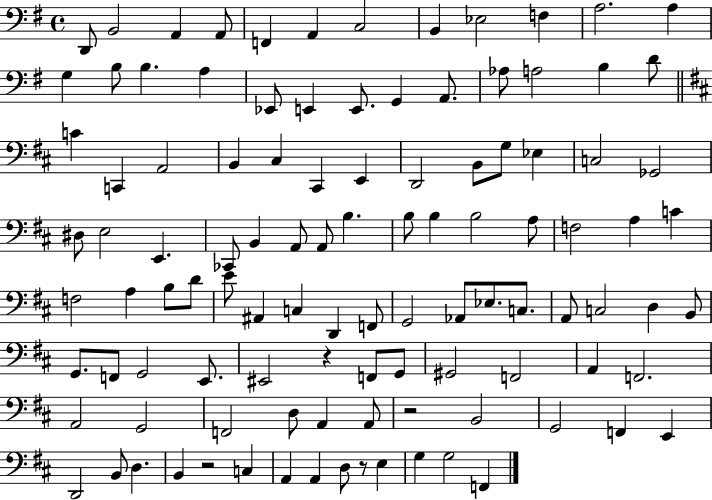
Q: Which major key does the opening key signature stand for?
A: G major